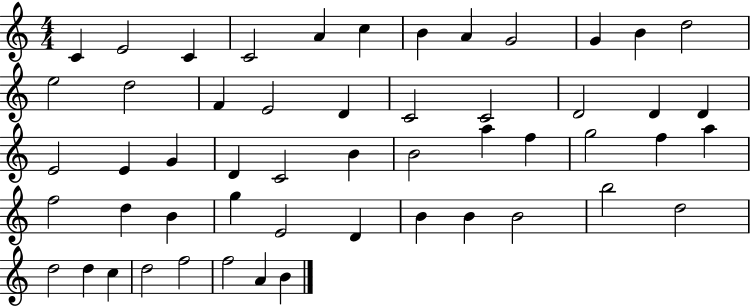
X:1
T:
M:4/4
L:1/8
K:C
C2 E4 C2 | C4 A2 c2 | B2 A2 G4 | G2 B2 d4 |
e4 d4 | F2 E4 D2 | C4 C4 | D4 D2 D2 |
E4 E2 G2 | D2 C4 B2 | B4 a2 f2 | g4 f2 a2 |
f4 d2 B2 | g2 E4 D2 | B2 B2 B4 | b4 d4 |
d4 d2 c2 | d4 f4 | f4 A2 B2 |]